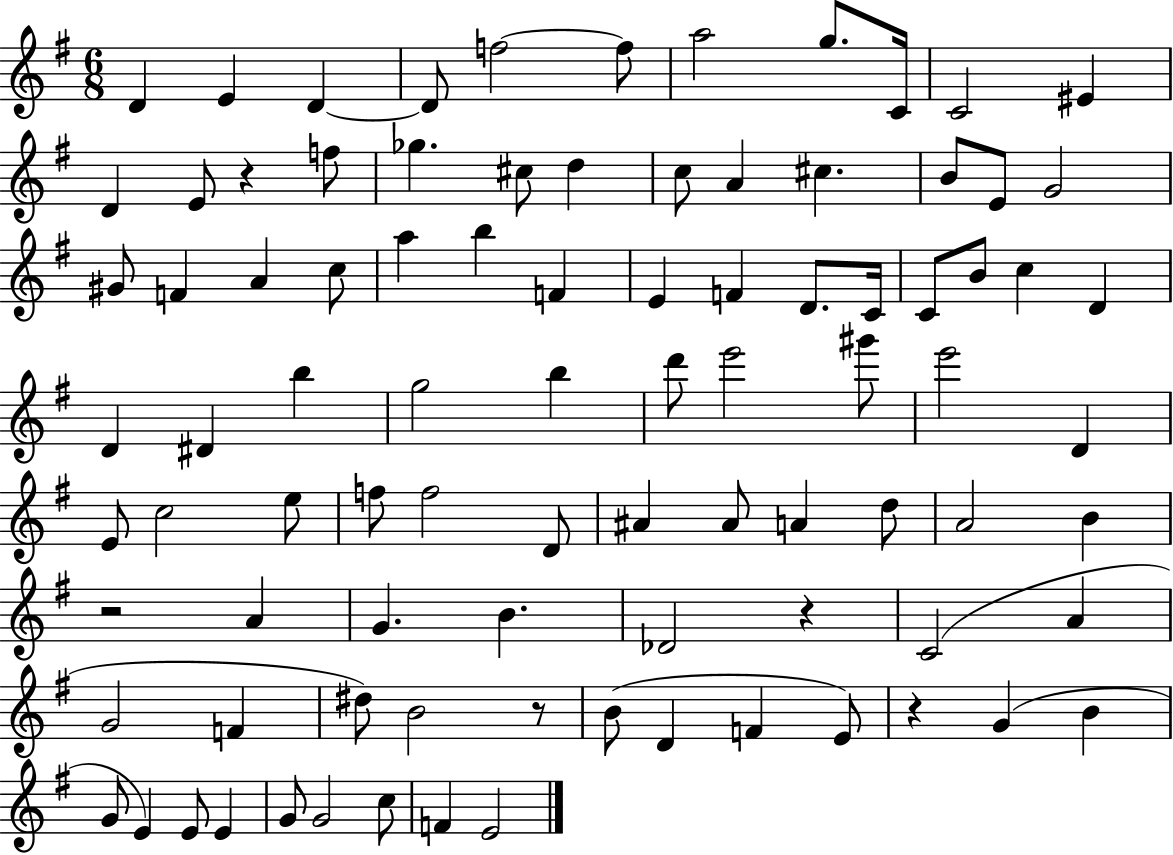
{
  \clef treble
  \numericTimeSignature
  \time 6/8
  \key g \major
  d'4 e'4 d'4~ | d'8 f''2~ f''8 | a''2 g''8. c'16 | c'2 eis'4 | \break d'4 e'8 r4 f''8 | ges''4. cis''8 d''4 | c''8 a'4 cis''4. | b'8 e'8 g'2 | \break gis'8 f'4 a'4 c''8 | a''4 b''4 f'4 | e'4 f'4 d'8. c'16 | c'8 b'8 c''4 d'4 | \break d'4 dis'4 b''4 | g''2 b''4 | d'''8 e'''2 gis'''8 | e'''2 d'4 | \break e'8 c''2 e''8 | f''8 f''2 d'8 | ais'4 ais'8 a'4 d''8 | a'2 b'4 | \break r2 a'4 | g'4. b'4. | des'2 r4 | c'2( a'4 | \break g'2 f'4 | dis''8) b'2 r8 | b'8( d'4 f'4 e'8) | r4 g'4( b'4 | \break g'8 e'4) e'8 e'4 | g'8 g'2 c''8 | f'4 e'2 | \bar "|."
}